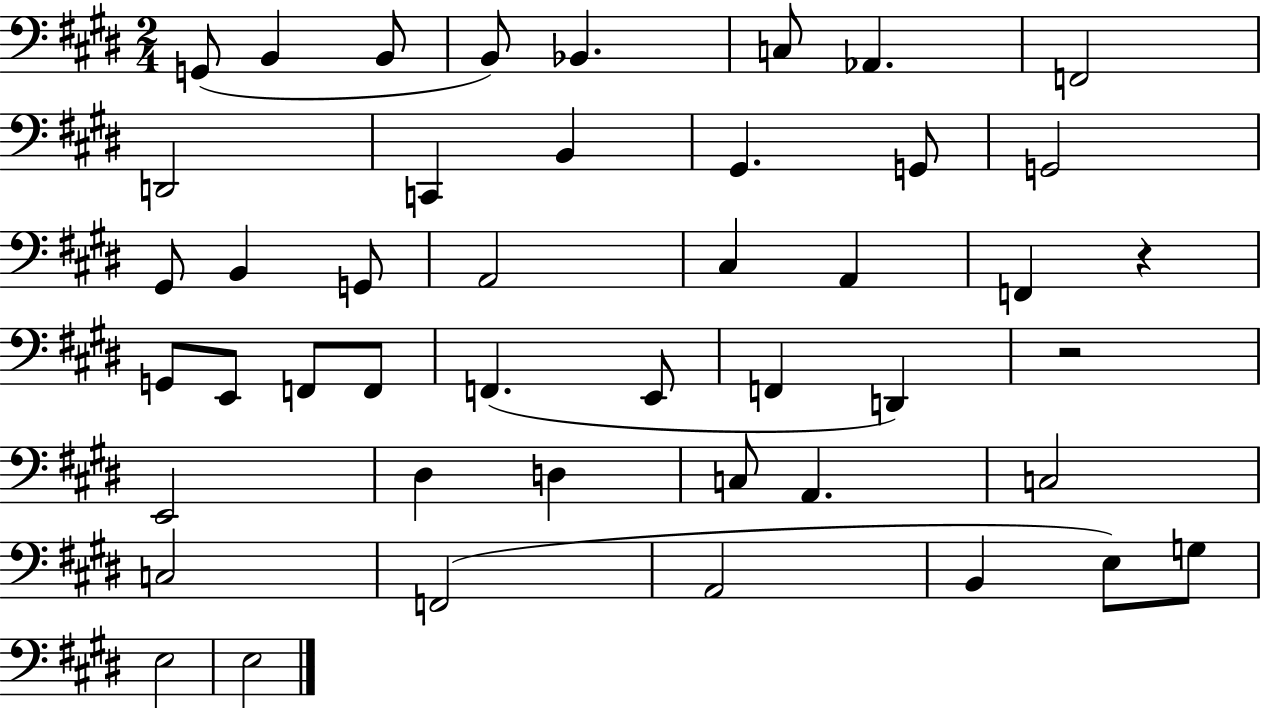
X:1
T:
M:2/4
L:1/8
K:E clef=bass
(=G,, B,,2 B,, | B,,) _B,,3 | =C, _A,,3 | =F,,4 |
=D,,4 | =C,,2 B,,2 | G,,3 =G,, | =G,,4 |
G,, B,,2 =G,, | A,,4 | C,2 A,,2 | =F,,2 z2 |
=G,, E,, =F,, =F,, | (=F,,3 E,, | =F,,2 =D,,2) | z4 |
E,,4 | D,2 =D,2 | =C, A,,3 | =C,4 |
=C,4 | (=F,,4 | A,,4 | B,,2 E,) =G, |
E,4 | E,4 |]